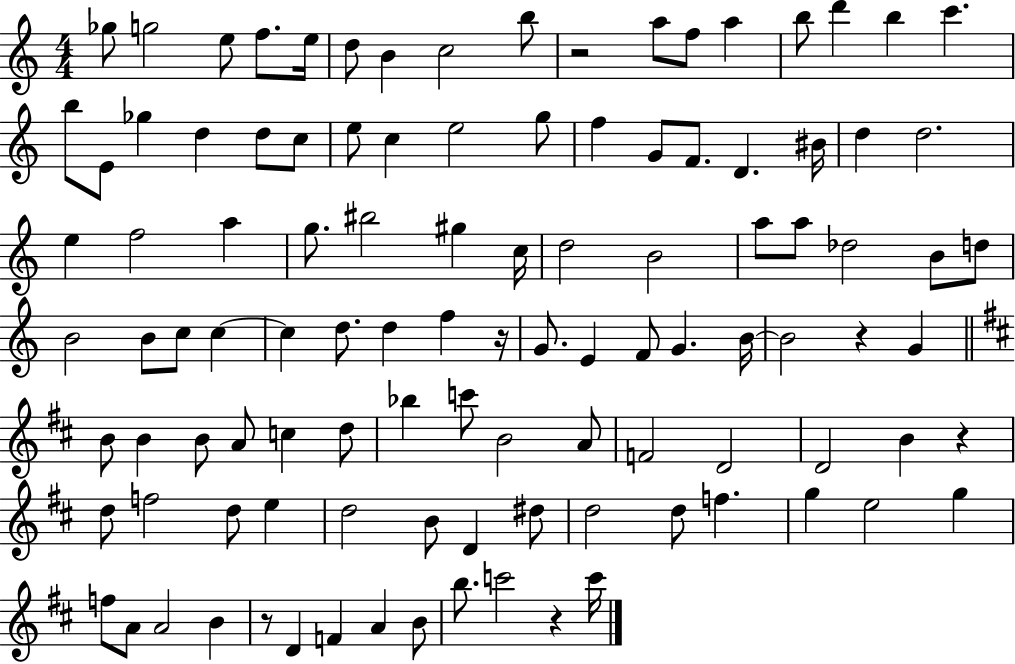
X:1
T:
M:4/4
L:1/8
K:C
_g =g4 e f3/2 e/2 | d B2 c4 b | z4 a f a2 | b d'2 b2 c'3 |
b E _g2 d2 d c | e c2 e4 g | f2 G F3/2 D3 ^B/2 | d2 d6 |
e2 f4 a2 | g3/2 ^b4 ^g2 c/2 | d4 B4 | a a _d4 B =d |
B4 B c c2- | c2 d3/2 d2 f2 z/2 | G3/2 E2 F G3 B/2- | B4 z2 G2 ||
K:Bm
B B2 B A =c2 d | _b2 =c' =B4 A | =F4 D4 | D4 B2 z2 |
d =f4 d e2 | d4 B D2 ^d | d4 d =f3 | g2 e4 g2 |
=f A A4 B2 | z D2 =F2 A2 B | b3/2 =c'4 z2 =c'/2 |]